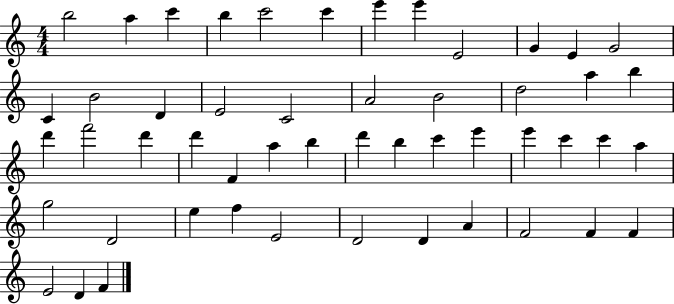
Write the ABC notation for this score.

X:1
T:
M:4/4
L:1/8
K:C
b4 a2 c'2 | b2 c'4 c'2 | e'2 e'2 E4 | G2 E2 G4 |
C2 B4 D2 | E4 C4 | A4 B4 | d4 a2 b2 |
d'2 f'4 d'2 | d'2 F2 a2 b2 | d'2 b2 c'2 e'2 | e'2 c'2 c'2 a2 |
g4 D4 | e2 f2 E4 | D4 D2 A2 | F4 F2 F2 |
E4 D2 F2 |]